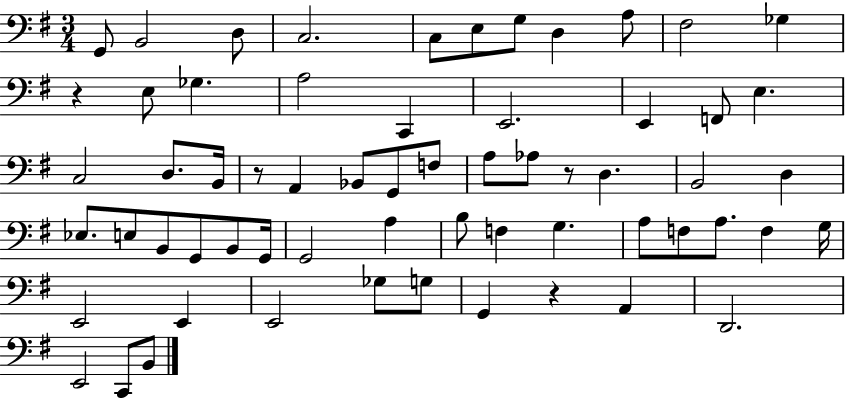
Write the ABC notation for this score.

X:1
T:
M:3/4
L:1/8
K:G clef=bass
G,, B,,4 D, | C,6 | C, E, G, D,2 A, | F,4 _G,2 |
z2 E, _G,3 | A,4 C,,2 | E,,6 | E,,2 =F,, E,3 |
C,4 D,3/2 B,,/2 | z A,,2 _B,, G,, =F, | A, _A, z D,3 | B,,4 D,2 |
_E,3/2 =E, B,, G,, B,, G,,/2 | G,,4 A,2 | B, =F,2 G,3 | A, =F, A,3/2 =F,2 G,/2 |
E,,4 E,,2 | E,,4 _G, =G, | G,,2 z2 A,,2 | D,,6 |
E,,4 C,, B,, |]